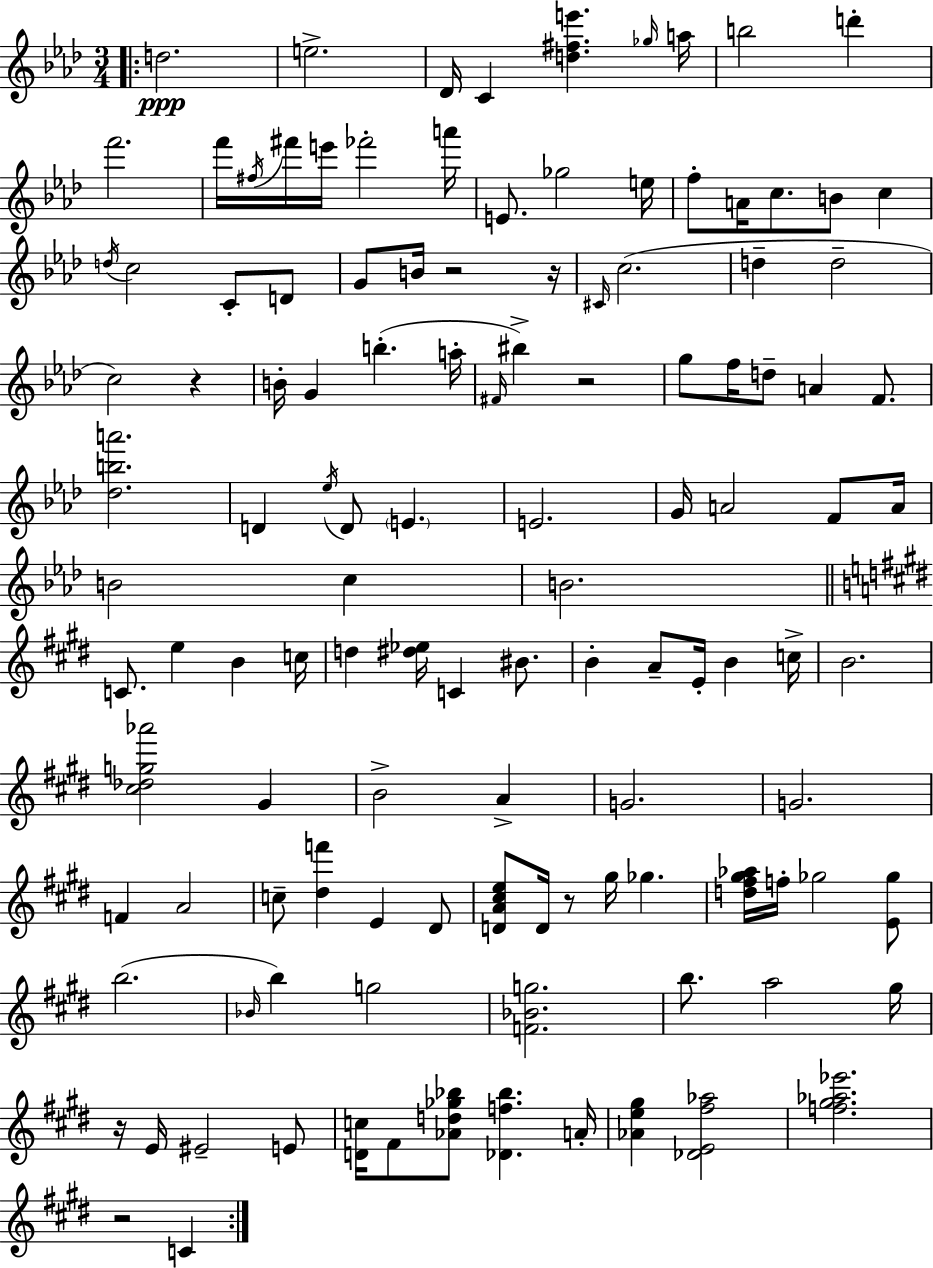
D5/h. E5/h. Db4/s C4/q [D5,F#5,E6]/q. {Gb5/s} A5/s B5/h D6/q F6/h. F6/s {F#5/s} F#6/s E6/s Fb6/h A6/s E4/e. Gb5/h E5/s F5/e A4/s C5/e. B4/e C5/q {D5/s} C5/h C4/e D4/e G4/e B4/s R/h R/s {C#4/s} C5/h. D5/q D5/h C5/h R/q B4/s G4/q B5/q. A5/s {F#4/s} B#5/q R/h G5/e F5/s D5/e A4/q F4/e. [Db5,B5,A6]/h. D4/q {Eb5/s} D4/e E4/q. E4/h. G4/s A4/h F4/e A4/s B4/h C5/q B4/h. C4/e. E5/q B4/q C5/s D5/q [D#5,Eb5]/s C4/q B#4/e. B4/q A4/e E4/s B4/q C5/s B4/h. [C#5,Db5,G5,Ab6]/h G#4/q B4/h A4/q G4/h. G4/h. F4/q A4/h C5/e [D#5,F6]/q E4/q D#4/e [D4,A4,C#5,E5]/e D4/s R/e G#5/s Gb5/q. [D5,F#5,G#5,Ab5]/s F5/s Gb5/h [E4,Gb5]/e B5/h. {Bb4/s} B5/q G5/h [F4,Bb4,G5]/h. B5/e. A5/h G#5/s R/s E4/s E#4/h E4/e [D4,C5]/s F#4/e [Ab4,D5,Gb5,Bb5]/e [Db4,F5,Bb5]/q. A4/s [Ab4,E5,G#5]/q [Db4,E4,F#5,Ab5]/h [F5,G#5,Ab5,Eb6]/h. R/h C4/q